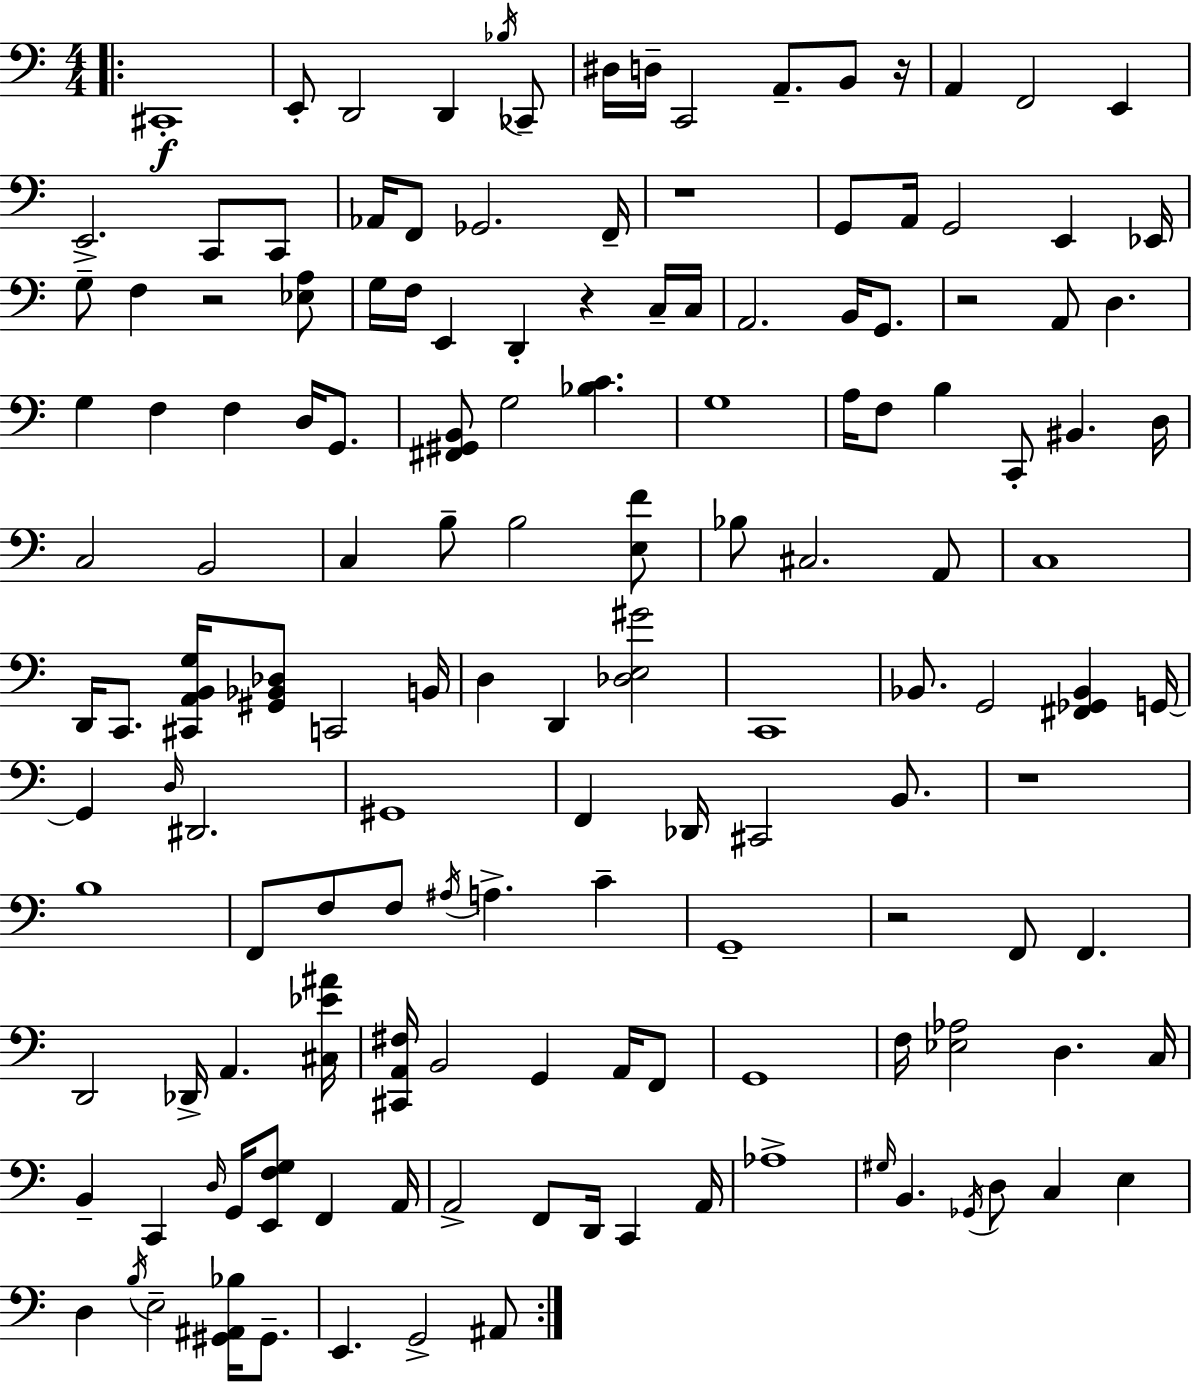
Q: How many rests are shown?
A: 7